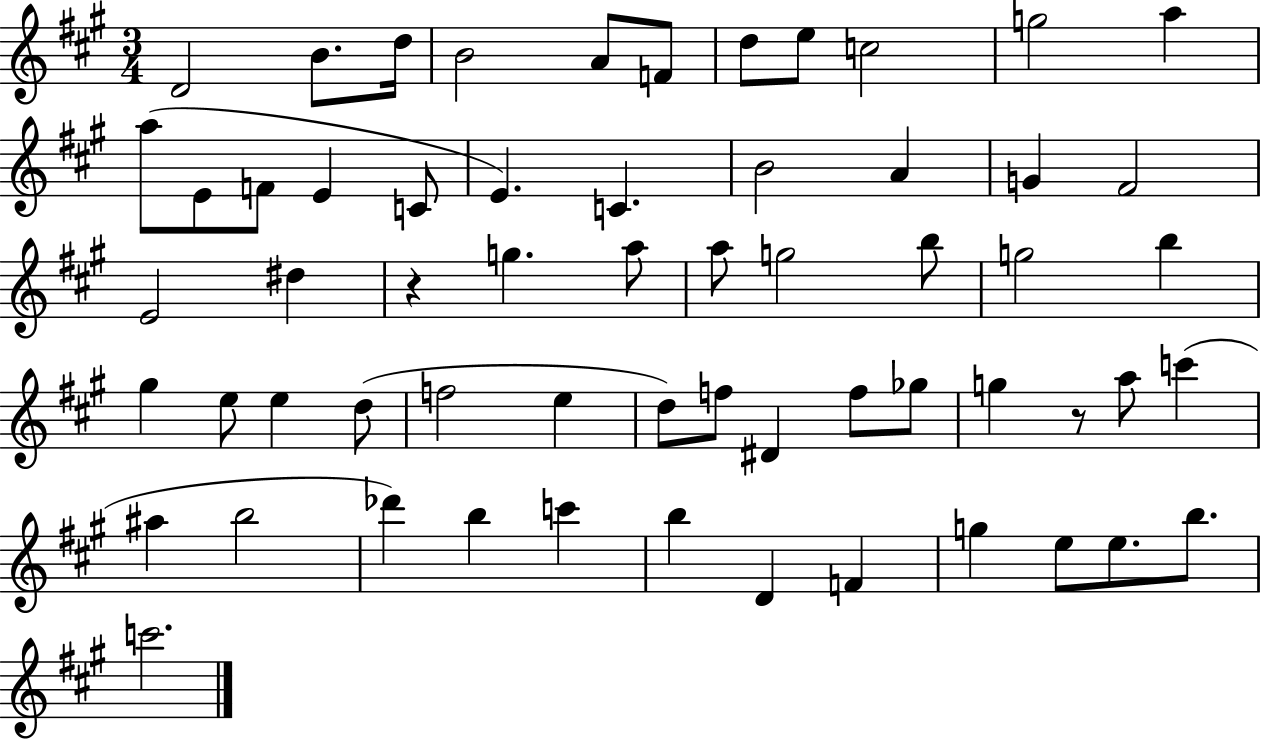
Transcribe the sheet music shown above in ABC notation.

X:1
T:
M:3/4
L:1/8
K:A
D4 B3/2 d/2 | B4 A =F | d e =c4 | =g4 a2 |
(a E =F E2 =C | E3) =C3 | B4 A2 | =G2 F4 |
E4 ^d2 | z2 =g3 a | a =g4 b | =g4 b2 |
g2 e e2 (d | =f4 e2 | d) =f ^D2 =f _g | =g2 z a (=c'2 |
^a2 b4 | _d'2) b2 =c'2 | b2 D2 =F2 | =g2 e e3/2 b3/2 |
=c'6 |]